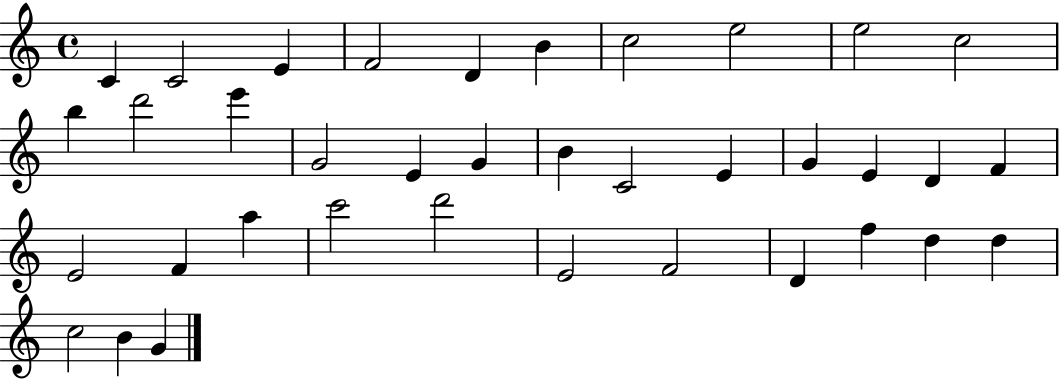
{
  \clef treble
  \time 4/4
  \defaultTimeSignature
  \key c \major
  c'4 c'2 e'4 | f'2 d'4 b'4 | c''2 e''2 | e''2 c''2 | \break b''4 d'''2 e'''4 | g'2 e'4 g'4 | b'4 c'2 e'4 | g'4 e'4 d'4 f'4 | \break e'2 f'4 a''4 | c'''2 d'''2 | e'2 f'2 | d'4 f''4 d''4 d''4 | \break c''2 b'4 g'4 | \bar "|."
}